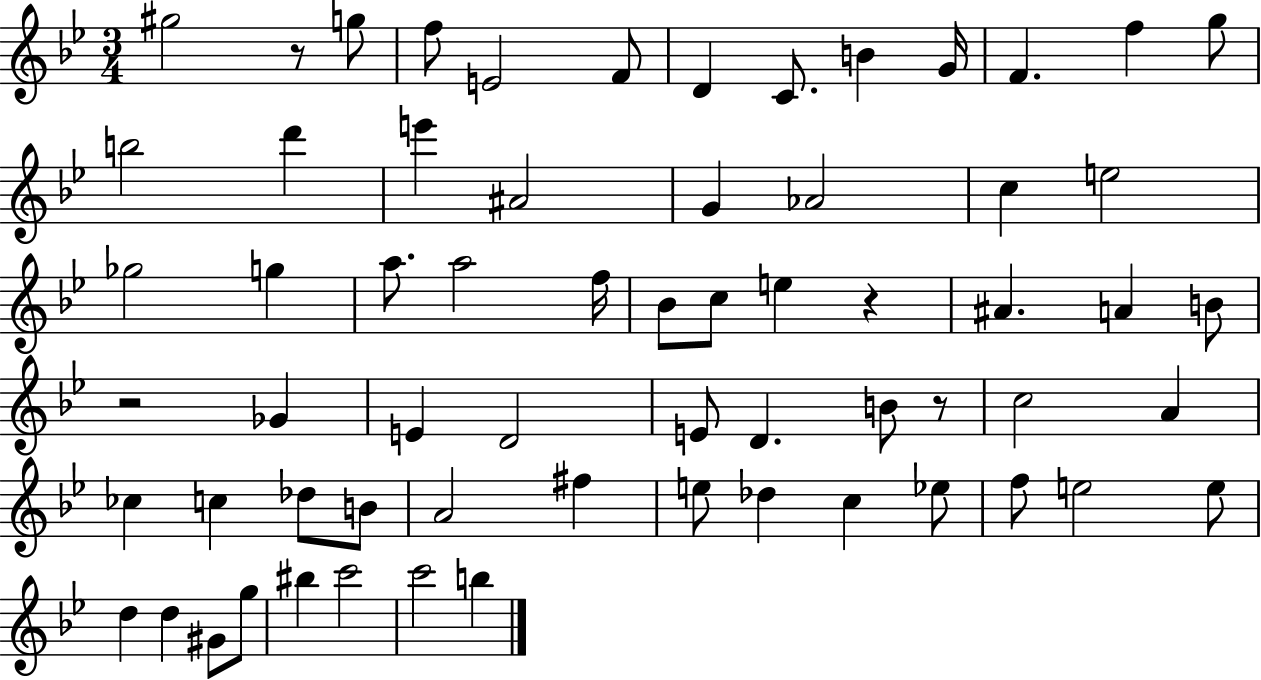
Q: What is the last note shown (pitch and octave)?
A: B5